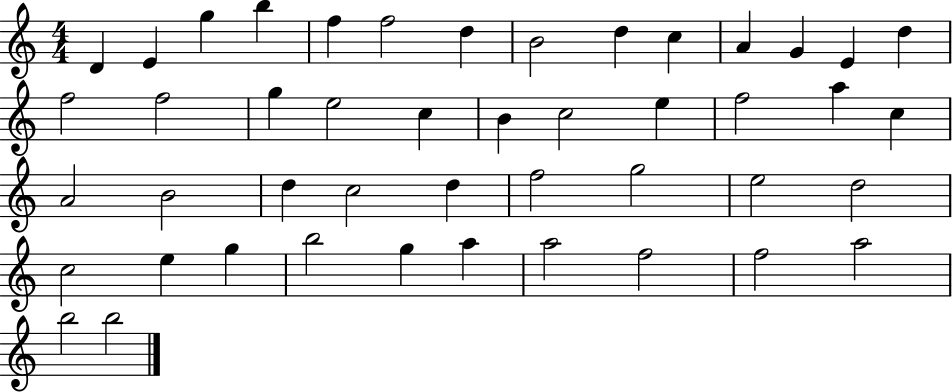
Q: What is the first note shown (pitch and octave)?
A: D4